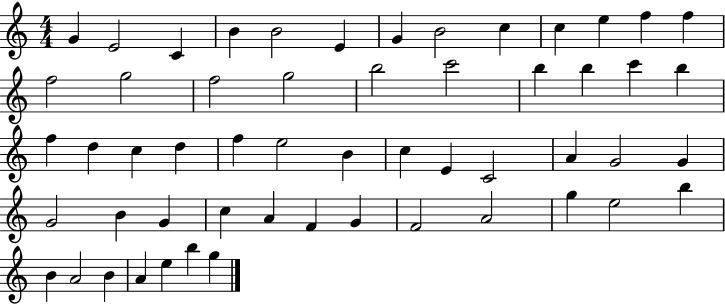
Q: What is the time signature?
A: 4/4